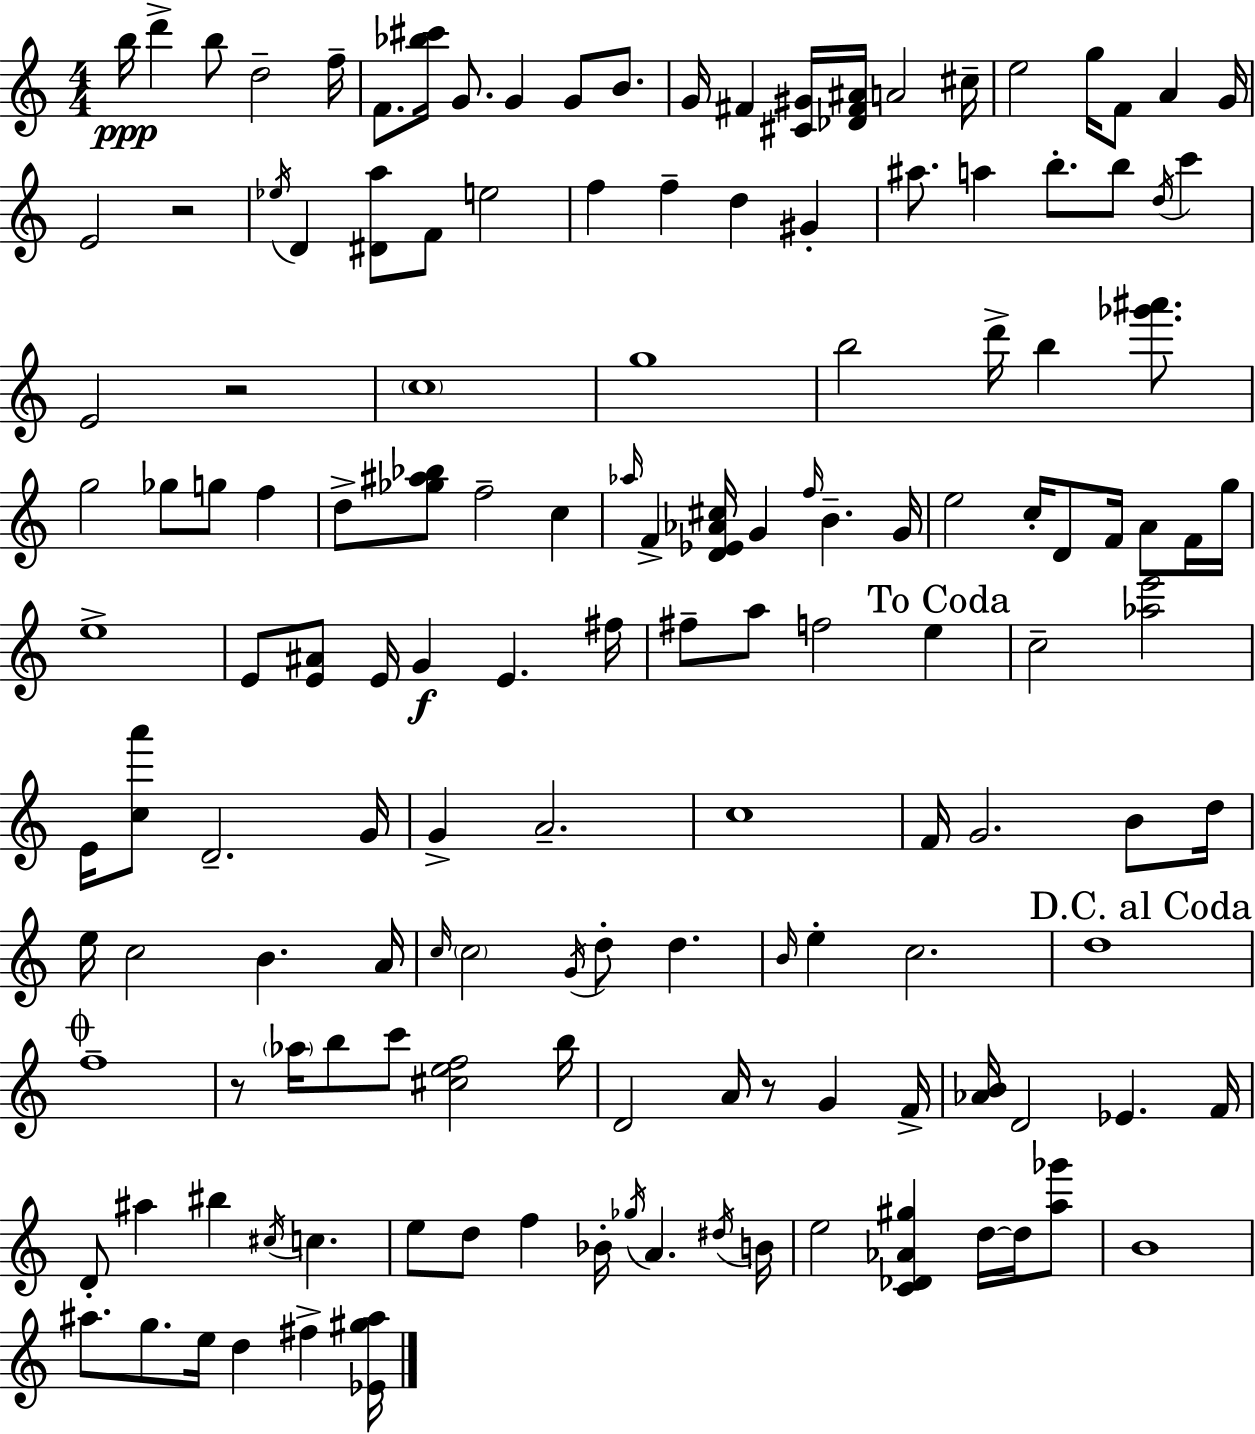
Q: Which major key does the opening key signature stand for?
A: C major